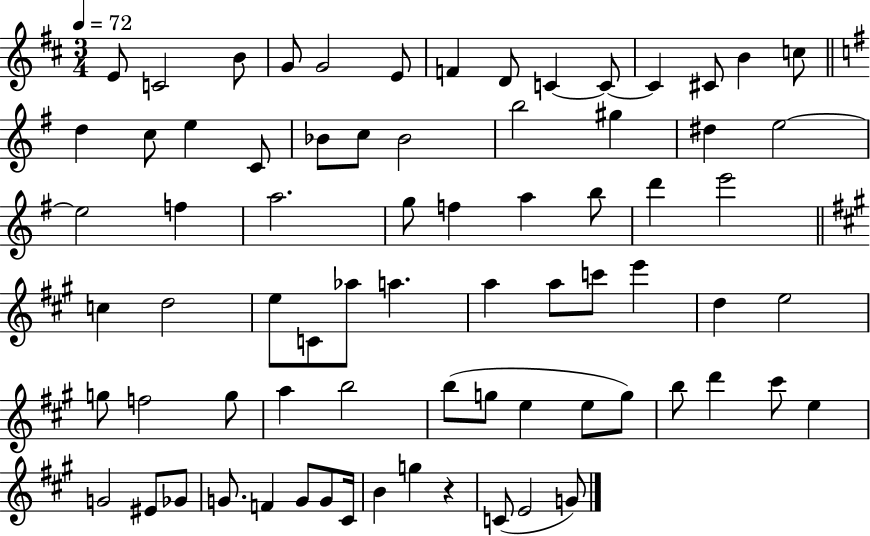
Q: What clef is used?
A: treble